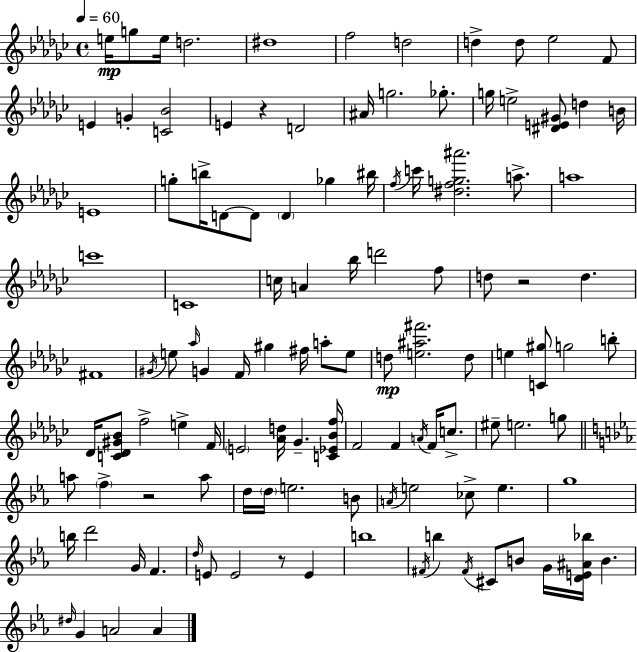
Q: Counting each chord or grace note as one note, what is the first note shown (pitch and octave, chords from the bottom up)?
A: E5